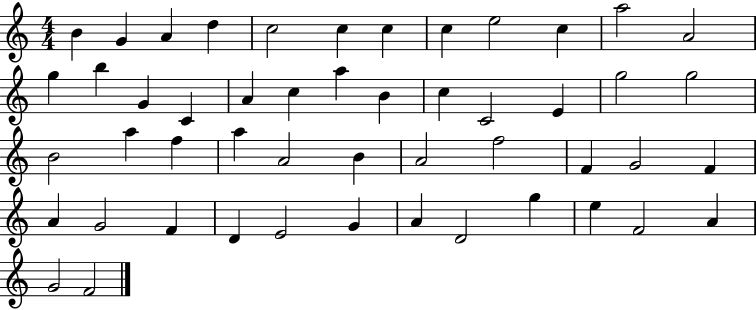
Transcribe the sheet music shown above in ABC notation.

X:1
T:
M:4/4
L:1/8
K:C
B2 G2 A2 d2 | c4 c2 c2 | c2 e4 c2 | a4 A4 |
g2 b2 G2 C2 | A2 c2 a2 B2 | c2 C4 E2 | g4 g4 |
B4 a2 f2 | a2 A4 B2 | A4 f4 | F2 G4 F2 |
A2 G4 F2 | D2 E4 G2 | A2 D4 g2 | e2 F4 A2 |
G4 F4 |]